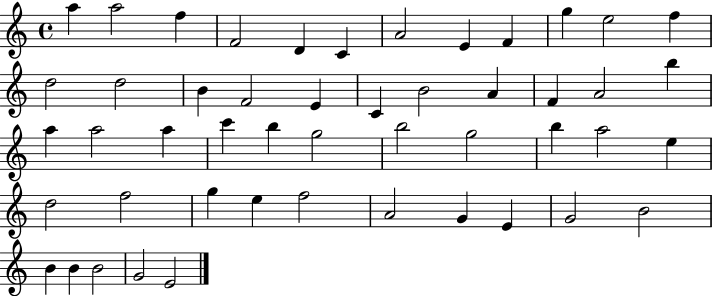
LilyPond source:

{
  \clef treble
  \time 4/4
  \defaultTimeSignature
  \key c \major
  a''4 a''2 f''4 | f'2 d'4 c'4 | a'2 e'4 f'4 | g''4 e''2 f''4 | \break d''2 d''2 | b'4 f'2 e'4 | c'4 b'2 a'4 | f'4 a'2 b''4 | \break a''4 a''2 a''4 | c'''4 b''4 g''2 | b''2 g''2 | b''4 a''2 e''4 | \break d''2 f''2 | g''4 e''4 f''2 | a'2 g'4 e'4 | g'2 b'2 | \break b'4 b'4 b'2 | g'2 e'2 | \bar "|."
}